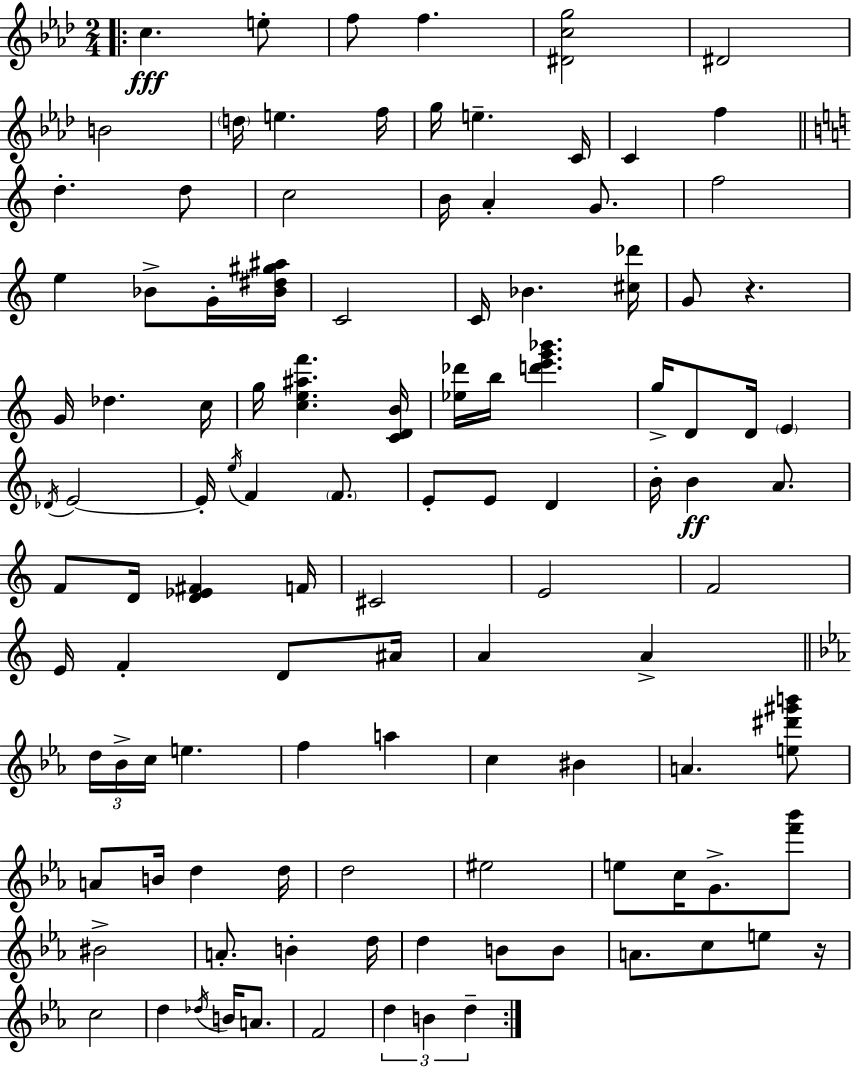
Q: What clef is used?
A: treble